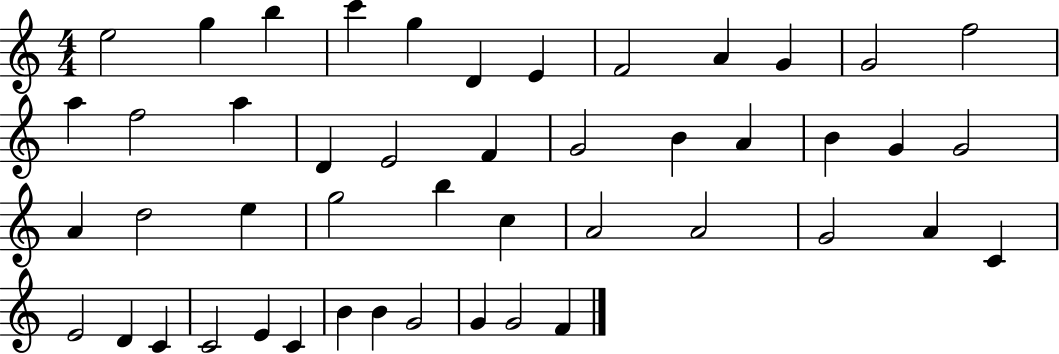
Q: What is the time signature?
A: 4/4